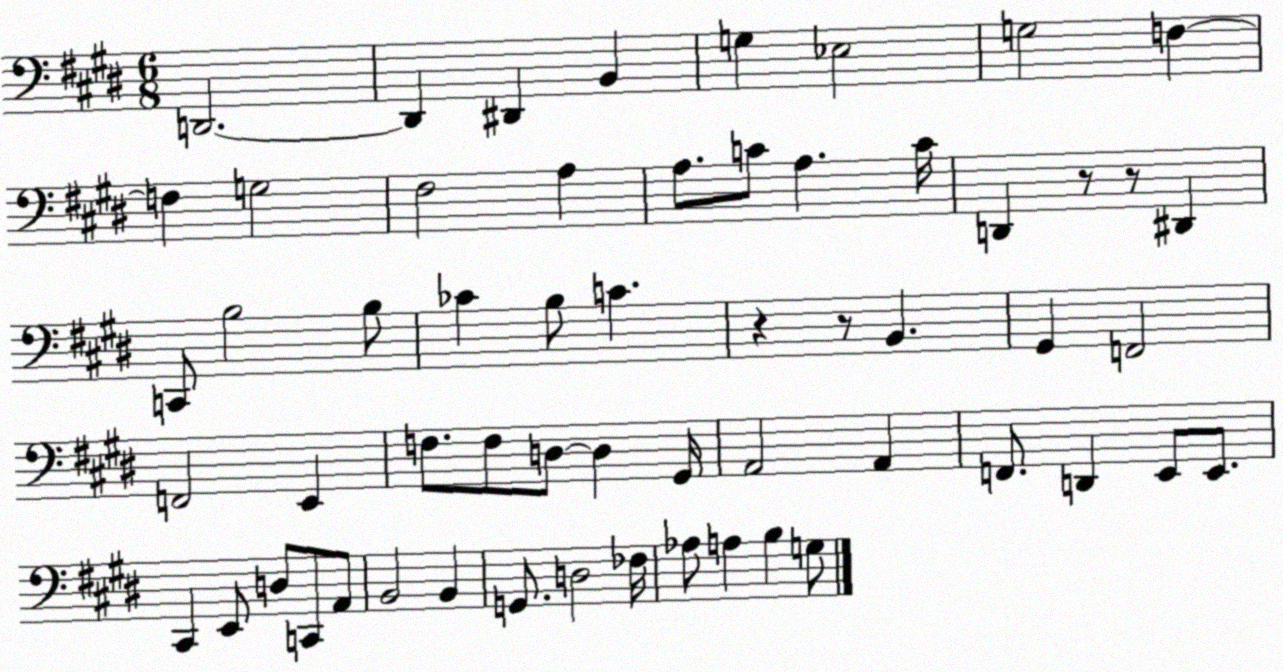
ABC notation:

X:1
T:
M:6/8
L:1/8
K:E clef=bass
=D,,6- | =D,,2 ^D,,2 B,,2 | =G,2 _E,4 | =G,4 =F,2- |
=F,2 =G,4 | F,4 A,2 | A,3/2 =C A,3 =C/2 | =D,,2 z z ^D,,2 |
=C,, B,4 B, | _C2 B, =C3 | z2 z B,,3 | G,,2 =F,,4 |
=F,,4 E,,2 | =F,3/2 =F, =D,- =D,2 G,,/2 | A,,4 A,,2 | =F,,3/2 =D,,2 E,, E,,3/2 |
C,,2 E,, =D, =C,, A,, | B,,4 B,,2 | =G,,3/2 =D,4 _F,/2 | _A, =A,2 B,2 =G, |]